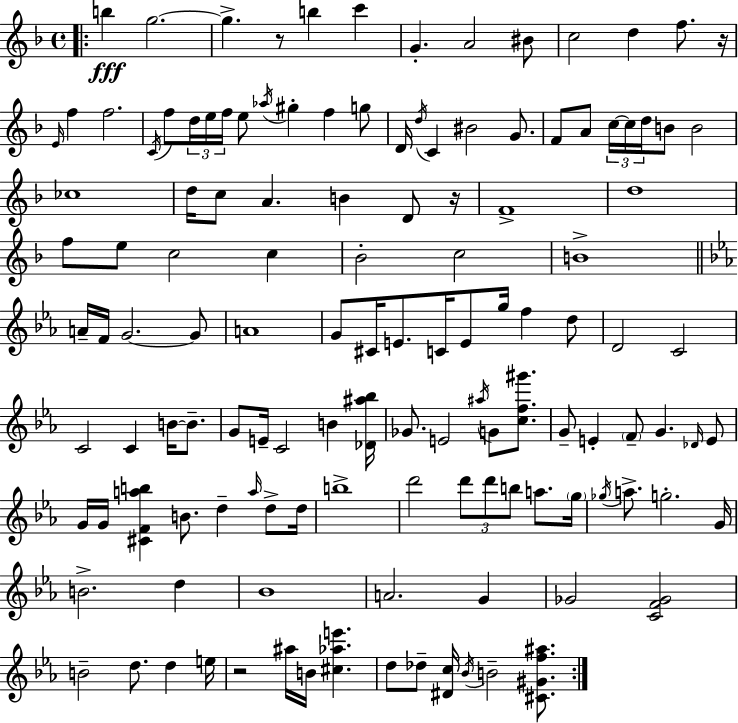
{
  \clef treble
  \time 4/4
  \defaultTimeSignature
  \key d \minor
  \repeat volta 2 { \bar ".|:" b''4\fff g''2.~ | g''4.-> r8 b''4 c'''4 | g'4.-. a'2 bis'8 | c''2 d''4 f''8. r16 | \break \grace { e'16 } f''4 f''2. | \acciaccatura { c'16 } f''8 \tuplet 3/2 { d''16 e''16 f''16 } e''8 \acciaccatura { aes''16 } gis''4-. f''4 g''8 | d'16 \acciaccatura { d''16 } c'4 bis'2 g'8. | f'8 a'8 \tuplet 3/2 { c''16~ c''16 d''16 } b'8 b'2 | \break ces''1 | d''16 c''8 a'4. b'4 d'8 r16 | f'1-> | d''1 | \break f''8 e''8 c''2 c''4 | bes'2-. c''2 | b'1-> | \bar "||" \break \key ees \major a'16-- f'16 g'2.~ g'8 | a'1 | g'8 cis'16 e'8. c'16 e'8 g''16 f''4 d''8 | d'2 c'2 | \break c'2 c'4 b'16~ b'8.-- | g'8 e'16-- c'2 b'4 <des' ais'' bes''>16 | ges'8. e'2 \acciaccatura { ais''16 } g'8 <c'' f'' gis'''>8. | g'8-- e'4-. \parenthesize f'8-- g'4. \grace { des'16 } e'8 | \break g'16 g'16 <cis' f' a'' b''>4 b'8. d''4-- \grace { a''16 } d''8-> d''16 | b''1-> | d'''2 \tuplet 3/2 { d'''8 d'''8 b''8 } a''8. \parenthesize g''16 | \acciaccatura { ges''16 } a''8.-> g''2.-. g'16 | \break b'2.-> d''4 | bes'1 | a'2. g'4 | ges'2 <c' f' ges'>2 | \break b'2-- d''8. d''4 e''16 | r2 ais''16 b'16 <cis'' aes'' e'''>4. | d''8 des''8-- <dis' c''>16 \acciaccatura { bes'16 } b'2-- <cis' gis' f'' ais''>8. | }
}